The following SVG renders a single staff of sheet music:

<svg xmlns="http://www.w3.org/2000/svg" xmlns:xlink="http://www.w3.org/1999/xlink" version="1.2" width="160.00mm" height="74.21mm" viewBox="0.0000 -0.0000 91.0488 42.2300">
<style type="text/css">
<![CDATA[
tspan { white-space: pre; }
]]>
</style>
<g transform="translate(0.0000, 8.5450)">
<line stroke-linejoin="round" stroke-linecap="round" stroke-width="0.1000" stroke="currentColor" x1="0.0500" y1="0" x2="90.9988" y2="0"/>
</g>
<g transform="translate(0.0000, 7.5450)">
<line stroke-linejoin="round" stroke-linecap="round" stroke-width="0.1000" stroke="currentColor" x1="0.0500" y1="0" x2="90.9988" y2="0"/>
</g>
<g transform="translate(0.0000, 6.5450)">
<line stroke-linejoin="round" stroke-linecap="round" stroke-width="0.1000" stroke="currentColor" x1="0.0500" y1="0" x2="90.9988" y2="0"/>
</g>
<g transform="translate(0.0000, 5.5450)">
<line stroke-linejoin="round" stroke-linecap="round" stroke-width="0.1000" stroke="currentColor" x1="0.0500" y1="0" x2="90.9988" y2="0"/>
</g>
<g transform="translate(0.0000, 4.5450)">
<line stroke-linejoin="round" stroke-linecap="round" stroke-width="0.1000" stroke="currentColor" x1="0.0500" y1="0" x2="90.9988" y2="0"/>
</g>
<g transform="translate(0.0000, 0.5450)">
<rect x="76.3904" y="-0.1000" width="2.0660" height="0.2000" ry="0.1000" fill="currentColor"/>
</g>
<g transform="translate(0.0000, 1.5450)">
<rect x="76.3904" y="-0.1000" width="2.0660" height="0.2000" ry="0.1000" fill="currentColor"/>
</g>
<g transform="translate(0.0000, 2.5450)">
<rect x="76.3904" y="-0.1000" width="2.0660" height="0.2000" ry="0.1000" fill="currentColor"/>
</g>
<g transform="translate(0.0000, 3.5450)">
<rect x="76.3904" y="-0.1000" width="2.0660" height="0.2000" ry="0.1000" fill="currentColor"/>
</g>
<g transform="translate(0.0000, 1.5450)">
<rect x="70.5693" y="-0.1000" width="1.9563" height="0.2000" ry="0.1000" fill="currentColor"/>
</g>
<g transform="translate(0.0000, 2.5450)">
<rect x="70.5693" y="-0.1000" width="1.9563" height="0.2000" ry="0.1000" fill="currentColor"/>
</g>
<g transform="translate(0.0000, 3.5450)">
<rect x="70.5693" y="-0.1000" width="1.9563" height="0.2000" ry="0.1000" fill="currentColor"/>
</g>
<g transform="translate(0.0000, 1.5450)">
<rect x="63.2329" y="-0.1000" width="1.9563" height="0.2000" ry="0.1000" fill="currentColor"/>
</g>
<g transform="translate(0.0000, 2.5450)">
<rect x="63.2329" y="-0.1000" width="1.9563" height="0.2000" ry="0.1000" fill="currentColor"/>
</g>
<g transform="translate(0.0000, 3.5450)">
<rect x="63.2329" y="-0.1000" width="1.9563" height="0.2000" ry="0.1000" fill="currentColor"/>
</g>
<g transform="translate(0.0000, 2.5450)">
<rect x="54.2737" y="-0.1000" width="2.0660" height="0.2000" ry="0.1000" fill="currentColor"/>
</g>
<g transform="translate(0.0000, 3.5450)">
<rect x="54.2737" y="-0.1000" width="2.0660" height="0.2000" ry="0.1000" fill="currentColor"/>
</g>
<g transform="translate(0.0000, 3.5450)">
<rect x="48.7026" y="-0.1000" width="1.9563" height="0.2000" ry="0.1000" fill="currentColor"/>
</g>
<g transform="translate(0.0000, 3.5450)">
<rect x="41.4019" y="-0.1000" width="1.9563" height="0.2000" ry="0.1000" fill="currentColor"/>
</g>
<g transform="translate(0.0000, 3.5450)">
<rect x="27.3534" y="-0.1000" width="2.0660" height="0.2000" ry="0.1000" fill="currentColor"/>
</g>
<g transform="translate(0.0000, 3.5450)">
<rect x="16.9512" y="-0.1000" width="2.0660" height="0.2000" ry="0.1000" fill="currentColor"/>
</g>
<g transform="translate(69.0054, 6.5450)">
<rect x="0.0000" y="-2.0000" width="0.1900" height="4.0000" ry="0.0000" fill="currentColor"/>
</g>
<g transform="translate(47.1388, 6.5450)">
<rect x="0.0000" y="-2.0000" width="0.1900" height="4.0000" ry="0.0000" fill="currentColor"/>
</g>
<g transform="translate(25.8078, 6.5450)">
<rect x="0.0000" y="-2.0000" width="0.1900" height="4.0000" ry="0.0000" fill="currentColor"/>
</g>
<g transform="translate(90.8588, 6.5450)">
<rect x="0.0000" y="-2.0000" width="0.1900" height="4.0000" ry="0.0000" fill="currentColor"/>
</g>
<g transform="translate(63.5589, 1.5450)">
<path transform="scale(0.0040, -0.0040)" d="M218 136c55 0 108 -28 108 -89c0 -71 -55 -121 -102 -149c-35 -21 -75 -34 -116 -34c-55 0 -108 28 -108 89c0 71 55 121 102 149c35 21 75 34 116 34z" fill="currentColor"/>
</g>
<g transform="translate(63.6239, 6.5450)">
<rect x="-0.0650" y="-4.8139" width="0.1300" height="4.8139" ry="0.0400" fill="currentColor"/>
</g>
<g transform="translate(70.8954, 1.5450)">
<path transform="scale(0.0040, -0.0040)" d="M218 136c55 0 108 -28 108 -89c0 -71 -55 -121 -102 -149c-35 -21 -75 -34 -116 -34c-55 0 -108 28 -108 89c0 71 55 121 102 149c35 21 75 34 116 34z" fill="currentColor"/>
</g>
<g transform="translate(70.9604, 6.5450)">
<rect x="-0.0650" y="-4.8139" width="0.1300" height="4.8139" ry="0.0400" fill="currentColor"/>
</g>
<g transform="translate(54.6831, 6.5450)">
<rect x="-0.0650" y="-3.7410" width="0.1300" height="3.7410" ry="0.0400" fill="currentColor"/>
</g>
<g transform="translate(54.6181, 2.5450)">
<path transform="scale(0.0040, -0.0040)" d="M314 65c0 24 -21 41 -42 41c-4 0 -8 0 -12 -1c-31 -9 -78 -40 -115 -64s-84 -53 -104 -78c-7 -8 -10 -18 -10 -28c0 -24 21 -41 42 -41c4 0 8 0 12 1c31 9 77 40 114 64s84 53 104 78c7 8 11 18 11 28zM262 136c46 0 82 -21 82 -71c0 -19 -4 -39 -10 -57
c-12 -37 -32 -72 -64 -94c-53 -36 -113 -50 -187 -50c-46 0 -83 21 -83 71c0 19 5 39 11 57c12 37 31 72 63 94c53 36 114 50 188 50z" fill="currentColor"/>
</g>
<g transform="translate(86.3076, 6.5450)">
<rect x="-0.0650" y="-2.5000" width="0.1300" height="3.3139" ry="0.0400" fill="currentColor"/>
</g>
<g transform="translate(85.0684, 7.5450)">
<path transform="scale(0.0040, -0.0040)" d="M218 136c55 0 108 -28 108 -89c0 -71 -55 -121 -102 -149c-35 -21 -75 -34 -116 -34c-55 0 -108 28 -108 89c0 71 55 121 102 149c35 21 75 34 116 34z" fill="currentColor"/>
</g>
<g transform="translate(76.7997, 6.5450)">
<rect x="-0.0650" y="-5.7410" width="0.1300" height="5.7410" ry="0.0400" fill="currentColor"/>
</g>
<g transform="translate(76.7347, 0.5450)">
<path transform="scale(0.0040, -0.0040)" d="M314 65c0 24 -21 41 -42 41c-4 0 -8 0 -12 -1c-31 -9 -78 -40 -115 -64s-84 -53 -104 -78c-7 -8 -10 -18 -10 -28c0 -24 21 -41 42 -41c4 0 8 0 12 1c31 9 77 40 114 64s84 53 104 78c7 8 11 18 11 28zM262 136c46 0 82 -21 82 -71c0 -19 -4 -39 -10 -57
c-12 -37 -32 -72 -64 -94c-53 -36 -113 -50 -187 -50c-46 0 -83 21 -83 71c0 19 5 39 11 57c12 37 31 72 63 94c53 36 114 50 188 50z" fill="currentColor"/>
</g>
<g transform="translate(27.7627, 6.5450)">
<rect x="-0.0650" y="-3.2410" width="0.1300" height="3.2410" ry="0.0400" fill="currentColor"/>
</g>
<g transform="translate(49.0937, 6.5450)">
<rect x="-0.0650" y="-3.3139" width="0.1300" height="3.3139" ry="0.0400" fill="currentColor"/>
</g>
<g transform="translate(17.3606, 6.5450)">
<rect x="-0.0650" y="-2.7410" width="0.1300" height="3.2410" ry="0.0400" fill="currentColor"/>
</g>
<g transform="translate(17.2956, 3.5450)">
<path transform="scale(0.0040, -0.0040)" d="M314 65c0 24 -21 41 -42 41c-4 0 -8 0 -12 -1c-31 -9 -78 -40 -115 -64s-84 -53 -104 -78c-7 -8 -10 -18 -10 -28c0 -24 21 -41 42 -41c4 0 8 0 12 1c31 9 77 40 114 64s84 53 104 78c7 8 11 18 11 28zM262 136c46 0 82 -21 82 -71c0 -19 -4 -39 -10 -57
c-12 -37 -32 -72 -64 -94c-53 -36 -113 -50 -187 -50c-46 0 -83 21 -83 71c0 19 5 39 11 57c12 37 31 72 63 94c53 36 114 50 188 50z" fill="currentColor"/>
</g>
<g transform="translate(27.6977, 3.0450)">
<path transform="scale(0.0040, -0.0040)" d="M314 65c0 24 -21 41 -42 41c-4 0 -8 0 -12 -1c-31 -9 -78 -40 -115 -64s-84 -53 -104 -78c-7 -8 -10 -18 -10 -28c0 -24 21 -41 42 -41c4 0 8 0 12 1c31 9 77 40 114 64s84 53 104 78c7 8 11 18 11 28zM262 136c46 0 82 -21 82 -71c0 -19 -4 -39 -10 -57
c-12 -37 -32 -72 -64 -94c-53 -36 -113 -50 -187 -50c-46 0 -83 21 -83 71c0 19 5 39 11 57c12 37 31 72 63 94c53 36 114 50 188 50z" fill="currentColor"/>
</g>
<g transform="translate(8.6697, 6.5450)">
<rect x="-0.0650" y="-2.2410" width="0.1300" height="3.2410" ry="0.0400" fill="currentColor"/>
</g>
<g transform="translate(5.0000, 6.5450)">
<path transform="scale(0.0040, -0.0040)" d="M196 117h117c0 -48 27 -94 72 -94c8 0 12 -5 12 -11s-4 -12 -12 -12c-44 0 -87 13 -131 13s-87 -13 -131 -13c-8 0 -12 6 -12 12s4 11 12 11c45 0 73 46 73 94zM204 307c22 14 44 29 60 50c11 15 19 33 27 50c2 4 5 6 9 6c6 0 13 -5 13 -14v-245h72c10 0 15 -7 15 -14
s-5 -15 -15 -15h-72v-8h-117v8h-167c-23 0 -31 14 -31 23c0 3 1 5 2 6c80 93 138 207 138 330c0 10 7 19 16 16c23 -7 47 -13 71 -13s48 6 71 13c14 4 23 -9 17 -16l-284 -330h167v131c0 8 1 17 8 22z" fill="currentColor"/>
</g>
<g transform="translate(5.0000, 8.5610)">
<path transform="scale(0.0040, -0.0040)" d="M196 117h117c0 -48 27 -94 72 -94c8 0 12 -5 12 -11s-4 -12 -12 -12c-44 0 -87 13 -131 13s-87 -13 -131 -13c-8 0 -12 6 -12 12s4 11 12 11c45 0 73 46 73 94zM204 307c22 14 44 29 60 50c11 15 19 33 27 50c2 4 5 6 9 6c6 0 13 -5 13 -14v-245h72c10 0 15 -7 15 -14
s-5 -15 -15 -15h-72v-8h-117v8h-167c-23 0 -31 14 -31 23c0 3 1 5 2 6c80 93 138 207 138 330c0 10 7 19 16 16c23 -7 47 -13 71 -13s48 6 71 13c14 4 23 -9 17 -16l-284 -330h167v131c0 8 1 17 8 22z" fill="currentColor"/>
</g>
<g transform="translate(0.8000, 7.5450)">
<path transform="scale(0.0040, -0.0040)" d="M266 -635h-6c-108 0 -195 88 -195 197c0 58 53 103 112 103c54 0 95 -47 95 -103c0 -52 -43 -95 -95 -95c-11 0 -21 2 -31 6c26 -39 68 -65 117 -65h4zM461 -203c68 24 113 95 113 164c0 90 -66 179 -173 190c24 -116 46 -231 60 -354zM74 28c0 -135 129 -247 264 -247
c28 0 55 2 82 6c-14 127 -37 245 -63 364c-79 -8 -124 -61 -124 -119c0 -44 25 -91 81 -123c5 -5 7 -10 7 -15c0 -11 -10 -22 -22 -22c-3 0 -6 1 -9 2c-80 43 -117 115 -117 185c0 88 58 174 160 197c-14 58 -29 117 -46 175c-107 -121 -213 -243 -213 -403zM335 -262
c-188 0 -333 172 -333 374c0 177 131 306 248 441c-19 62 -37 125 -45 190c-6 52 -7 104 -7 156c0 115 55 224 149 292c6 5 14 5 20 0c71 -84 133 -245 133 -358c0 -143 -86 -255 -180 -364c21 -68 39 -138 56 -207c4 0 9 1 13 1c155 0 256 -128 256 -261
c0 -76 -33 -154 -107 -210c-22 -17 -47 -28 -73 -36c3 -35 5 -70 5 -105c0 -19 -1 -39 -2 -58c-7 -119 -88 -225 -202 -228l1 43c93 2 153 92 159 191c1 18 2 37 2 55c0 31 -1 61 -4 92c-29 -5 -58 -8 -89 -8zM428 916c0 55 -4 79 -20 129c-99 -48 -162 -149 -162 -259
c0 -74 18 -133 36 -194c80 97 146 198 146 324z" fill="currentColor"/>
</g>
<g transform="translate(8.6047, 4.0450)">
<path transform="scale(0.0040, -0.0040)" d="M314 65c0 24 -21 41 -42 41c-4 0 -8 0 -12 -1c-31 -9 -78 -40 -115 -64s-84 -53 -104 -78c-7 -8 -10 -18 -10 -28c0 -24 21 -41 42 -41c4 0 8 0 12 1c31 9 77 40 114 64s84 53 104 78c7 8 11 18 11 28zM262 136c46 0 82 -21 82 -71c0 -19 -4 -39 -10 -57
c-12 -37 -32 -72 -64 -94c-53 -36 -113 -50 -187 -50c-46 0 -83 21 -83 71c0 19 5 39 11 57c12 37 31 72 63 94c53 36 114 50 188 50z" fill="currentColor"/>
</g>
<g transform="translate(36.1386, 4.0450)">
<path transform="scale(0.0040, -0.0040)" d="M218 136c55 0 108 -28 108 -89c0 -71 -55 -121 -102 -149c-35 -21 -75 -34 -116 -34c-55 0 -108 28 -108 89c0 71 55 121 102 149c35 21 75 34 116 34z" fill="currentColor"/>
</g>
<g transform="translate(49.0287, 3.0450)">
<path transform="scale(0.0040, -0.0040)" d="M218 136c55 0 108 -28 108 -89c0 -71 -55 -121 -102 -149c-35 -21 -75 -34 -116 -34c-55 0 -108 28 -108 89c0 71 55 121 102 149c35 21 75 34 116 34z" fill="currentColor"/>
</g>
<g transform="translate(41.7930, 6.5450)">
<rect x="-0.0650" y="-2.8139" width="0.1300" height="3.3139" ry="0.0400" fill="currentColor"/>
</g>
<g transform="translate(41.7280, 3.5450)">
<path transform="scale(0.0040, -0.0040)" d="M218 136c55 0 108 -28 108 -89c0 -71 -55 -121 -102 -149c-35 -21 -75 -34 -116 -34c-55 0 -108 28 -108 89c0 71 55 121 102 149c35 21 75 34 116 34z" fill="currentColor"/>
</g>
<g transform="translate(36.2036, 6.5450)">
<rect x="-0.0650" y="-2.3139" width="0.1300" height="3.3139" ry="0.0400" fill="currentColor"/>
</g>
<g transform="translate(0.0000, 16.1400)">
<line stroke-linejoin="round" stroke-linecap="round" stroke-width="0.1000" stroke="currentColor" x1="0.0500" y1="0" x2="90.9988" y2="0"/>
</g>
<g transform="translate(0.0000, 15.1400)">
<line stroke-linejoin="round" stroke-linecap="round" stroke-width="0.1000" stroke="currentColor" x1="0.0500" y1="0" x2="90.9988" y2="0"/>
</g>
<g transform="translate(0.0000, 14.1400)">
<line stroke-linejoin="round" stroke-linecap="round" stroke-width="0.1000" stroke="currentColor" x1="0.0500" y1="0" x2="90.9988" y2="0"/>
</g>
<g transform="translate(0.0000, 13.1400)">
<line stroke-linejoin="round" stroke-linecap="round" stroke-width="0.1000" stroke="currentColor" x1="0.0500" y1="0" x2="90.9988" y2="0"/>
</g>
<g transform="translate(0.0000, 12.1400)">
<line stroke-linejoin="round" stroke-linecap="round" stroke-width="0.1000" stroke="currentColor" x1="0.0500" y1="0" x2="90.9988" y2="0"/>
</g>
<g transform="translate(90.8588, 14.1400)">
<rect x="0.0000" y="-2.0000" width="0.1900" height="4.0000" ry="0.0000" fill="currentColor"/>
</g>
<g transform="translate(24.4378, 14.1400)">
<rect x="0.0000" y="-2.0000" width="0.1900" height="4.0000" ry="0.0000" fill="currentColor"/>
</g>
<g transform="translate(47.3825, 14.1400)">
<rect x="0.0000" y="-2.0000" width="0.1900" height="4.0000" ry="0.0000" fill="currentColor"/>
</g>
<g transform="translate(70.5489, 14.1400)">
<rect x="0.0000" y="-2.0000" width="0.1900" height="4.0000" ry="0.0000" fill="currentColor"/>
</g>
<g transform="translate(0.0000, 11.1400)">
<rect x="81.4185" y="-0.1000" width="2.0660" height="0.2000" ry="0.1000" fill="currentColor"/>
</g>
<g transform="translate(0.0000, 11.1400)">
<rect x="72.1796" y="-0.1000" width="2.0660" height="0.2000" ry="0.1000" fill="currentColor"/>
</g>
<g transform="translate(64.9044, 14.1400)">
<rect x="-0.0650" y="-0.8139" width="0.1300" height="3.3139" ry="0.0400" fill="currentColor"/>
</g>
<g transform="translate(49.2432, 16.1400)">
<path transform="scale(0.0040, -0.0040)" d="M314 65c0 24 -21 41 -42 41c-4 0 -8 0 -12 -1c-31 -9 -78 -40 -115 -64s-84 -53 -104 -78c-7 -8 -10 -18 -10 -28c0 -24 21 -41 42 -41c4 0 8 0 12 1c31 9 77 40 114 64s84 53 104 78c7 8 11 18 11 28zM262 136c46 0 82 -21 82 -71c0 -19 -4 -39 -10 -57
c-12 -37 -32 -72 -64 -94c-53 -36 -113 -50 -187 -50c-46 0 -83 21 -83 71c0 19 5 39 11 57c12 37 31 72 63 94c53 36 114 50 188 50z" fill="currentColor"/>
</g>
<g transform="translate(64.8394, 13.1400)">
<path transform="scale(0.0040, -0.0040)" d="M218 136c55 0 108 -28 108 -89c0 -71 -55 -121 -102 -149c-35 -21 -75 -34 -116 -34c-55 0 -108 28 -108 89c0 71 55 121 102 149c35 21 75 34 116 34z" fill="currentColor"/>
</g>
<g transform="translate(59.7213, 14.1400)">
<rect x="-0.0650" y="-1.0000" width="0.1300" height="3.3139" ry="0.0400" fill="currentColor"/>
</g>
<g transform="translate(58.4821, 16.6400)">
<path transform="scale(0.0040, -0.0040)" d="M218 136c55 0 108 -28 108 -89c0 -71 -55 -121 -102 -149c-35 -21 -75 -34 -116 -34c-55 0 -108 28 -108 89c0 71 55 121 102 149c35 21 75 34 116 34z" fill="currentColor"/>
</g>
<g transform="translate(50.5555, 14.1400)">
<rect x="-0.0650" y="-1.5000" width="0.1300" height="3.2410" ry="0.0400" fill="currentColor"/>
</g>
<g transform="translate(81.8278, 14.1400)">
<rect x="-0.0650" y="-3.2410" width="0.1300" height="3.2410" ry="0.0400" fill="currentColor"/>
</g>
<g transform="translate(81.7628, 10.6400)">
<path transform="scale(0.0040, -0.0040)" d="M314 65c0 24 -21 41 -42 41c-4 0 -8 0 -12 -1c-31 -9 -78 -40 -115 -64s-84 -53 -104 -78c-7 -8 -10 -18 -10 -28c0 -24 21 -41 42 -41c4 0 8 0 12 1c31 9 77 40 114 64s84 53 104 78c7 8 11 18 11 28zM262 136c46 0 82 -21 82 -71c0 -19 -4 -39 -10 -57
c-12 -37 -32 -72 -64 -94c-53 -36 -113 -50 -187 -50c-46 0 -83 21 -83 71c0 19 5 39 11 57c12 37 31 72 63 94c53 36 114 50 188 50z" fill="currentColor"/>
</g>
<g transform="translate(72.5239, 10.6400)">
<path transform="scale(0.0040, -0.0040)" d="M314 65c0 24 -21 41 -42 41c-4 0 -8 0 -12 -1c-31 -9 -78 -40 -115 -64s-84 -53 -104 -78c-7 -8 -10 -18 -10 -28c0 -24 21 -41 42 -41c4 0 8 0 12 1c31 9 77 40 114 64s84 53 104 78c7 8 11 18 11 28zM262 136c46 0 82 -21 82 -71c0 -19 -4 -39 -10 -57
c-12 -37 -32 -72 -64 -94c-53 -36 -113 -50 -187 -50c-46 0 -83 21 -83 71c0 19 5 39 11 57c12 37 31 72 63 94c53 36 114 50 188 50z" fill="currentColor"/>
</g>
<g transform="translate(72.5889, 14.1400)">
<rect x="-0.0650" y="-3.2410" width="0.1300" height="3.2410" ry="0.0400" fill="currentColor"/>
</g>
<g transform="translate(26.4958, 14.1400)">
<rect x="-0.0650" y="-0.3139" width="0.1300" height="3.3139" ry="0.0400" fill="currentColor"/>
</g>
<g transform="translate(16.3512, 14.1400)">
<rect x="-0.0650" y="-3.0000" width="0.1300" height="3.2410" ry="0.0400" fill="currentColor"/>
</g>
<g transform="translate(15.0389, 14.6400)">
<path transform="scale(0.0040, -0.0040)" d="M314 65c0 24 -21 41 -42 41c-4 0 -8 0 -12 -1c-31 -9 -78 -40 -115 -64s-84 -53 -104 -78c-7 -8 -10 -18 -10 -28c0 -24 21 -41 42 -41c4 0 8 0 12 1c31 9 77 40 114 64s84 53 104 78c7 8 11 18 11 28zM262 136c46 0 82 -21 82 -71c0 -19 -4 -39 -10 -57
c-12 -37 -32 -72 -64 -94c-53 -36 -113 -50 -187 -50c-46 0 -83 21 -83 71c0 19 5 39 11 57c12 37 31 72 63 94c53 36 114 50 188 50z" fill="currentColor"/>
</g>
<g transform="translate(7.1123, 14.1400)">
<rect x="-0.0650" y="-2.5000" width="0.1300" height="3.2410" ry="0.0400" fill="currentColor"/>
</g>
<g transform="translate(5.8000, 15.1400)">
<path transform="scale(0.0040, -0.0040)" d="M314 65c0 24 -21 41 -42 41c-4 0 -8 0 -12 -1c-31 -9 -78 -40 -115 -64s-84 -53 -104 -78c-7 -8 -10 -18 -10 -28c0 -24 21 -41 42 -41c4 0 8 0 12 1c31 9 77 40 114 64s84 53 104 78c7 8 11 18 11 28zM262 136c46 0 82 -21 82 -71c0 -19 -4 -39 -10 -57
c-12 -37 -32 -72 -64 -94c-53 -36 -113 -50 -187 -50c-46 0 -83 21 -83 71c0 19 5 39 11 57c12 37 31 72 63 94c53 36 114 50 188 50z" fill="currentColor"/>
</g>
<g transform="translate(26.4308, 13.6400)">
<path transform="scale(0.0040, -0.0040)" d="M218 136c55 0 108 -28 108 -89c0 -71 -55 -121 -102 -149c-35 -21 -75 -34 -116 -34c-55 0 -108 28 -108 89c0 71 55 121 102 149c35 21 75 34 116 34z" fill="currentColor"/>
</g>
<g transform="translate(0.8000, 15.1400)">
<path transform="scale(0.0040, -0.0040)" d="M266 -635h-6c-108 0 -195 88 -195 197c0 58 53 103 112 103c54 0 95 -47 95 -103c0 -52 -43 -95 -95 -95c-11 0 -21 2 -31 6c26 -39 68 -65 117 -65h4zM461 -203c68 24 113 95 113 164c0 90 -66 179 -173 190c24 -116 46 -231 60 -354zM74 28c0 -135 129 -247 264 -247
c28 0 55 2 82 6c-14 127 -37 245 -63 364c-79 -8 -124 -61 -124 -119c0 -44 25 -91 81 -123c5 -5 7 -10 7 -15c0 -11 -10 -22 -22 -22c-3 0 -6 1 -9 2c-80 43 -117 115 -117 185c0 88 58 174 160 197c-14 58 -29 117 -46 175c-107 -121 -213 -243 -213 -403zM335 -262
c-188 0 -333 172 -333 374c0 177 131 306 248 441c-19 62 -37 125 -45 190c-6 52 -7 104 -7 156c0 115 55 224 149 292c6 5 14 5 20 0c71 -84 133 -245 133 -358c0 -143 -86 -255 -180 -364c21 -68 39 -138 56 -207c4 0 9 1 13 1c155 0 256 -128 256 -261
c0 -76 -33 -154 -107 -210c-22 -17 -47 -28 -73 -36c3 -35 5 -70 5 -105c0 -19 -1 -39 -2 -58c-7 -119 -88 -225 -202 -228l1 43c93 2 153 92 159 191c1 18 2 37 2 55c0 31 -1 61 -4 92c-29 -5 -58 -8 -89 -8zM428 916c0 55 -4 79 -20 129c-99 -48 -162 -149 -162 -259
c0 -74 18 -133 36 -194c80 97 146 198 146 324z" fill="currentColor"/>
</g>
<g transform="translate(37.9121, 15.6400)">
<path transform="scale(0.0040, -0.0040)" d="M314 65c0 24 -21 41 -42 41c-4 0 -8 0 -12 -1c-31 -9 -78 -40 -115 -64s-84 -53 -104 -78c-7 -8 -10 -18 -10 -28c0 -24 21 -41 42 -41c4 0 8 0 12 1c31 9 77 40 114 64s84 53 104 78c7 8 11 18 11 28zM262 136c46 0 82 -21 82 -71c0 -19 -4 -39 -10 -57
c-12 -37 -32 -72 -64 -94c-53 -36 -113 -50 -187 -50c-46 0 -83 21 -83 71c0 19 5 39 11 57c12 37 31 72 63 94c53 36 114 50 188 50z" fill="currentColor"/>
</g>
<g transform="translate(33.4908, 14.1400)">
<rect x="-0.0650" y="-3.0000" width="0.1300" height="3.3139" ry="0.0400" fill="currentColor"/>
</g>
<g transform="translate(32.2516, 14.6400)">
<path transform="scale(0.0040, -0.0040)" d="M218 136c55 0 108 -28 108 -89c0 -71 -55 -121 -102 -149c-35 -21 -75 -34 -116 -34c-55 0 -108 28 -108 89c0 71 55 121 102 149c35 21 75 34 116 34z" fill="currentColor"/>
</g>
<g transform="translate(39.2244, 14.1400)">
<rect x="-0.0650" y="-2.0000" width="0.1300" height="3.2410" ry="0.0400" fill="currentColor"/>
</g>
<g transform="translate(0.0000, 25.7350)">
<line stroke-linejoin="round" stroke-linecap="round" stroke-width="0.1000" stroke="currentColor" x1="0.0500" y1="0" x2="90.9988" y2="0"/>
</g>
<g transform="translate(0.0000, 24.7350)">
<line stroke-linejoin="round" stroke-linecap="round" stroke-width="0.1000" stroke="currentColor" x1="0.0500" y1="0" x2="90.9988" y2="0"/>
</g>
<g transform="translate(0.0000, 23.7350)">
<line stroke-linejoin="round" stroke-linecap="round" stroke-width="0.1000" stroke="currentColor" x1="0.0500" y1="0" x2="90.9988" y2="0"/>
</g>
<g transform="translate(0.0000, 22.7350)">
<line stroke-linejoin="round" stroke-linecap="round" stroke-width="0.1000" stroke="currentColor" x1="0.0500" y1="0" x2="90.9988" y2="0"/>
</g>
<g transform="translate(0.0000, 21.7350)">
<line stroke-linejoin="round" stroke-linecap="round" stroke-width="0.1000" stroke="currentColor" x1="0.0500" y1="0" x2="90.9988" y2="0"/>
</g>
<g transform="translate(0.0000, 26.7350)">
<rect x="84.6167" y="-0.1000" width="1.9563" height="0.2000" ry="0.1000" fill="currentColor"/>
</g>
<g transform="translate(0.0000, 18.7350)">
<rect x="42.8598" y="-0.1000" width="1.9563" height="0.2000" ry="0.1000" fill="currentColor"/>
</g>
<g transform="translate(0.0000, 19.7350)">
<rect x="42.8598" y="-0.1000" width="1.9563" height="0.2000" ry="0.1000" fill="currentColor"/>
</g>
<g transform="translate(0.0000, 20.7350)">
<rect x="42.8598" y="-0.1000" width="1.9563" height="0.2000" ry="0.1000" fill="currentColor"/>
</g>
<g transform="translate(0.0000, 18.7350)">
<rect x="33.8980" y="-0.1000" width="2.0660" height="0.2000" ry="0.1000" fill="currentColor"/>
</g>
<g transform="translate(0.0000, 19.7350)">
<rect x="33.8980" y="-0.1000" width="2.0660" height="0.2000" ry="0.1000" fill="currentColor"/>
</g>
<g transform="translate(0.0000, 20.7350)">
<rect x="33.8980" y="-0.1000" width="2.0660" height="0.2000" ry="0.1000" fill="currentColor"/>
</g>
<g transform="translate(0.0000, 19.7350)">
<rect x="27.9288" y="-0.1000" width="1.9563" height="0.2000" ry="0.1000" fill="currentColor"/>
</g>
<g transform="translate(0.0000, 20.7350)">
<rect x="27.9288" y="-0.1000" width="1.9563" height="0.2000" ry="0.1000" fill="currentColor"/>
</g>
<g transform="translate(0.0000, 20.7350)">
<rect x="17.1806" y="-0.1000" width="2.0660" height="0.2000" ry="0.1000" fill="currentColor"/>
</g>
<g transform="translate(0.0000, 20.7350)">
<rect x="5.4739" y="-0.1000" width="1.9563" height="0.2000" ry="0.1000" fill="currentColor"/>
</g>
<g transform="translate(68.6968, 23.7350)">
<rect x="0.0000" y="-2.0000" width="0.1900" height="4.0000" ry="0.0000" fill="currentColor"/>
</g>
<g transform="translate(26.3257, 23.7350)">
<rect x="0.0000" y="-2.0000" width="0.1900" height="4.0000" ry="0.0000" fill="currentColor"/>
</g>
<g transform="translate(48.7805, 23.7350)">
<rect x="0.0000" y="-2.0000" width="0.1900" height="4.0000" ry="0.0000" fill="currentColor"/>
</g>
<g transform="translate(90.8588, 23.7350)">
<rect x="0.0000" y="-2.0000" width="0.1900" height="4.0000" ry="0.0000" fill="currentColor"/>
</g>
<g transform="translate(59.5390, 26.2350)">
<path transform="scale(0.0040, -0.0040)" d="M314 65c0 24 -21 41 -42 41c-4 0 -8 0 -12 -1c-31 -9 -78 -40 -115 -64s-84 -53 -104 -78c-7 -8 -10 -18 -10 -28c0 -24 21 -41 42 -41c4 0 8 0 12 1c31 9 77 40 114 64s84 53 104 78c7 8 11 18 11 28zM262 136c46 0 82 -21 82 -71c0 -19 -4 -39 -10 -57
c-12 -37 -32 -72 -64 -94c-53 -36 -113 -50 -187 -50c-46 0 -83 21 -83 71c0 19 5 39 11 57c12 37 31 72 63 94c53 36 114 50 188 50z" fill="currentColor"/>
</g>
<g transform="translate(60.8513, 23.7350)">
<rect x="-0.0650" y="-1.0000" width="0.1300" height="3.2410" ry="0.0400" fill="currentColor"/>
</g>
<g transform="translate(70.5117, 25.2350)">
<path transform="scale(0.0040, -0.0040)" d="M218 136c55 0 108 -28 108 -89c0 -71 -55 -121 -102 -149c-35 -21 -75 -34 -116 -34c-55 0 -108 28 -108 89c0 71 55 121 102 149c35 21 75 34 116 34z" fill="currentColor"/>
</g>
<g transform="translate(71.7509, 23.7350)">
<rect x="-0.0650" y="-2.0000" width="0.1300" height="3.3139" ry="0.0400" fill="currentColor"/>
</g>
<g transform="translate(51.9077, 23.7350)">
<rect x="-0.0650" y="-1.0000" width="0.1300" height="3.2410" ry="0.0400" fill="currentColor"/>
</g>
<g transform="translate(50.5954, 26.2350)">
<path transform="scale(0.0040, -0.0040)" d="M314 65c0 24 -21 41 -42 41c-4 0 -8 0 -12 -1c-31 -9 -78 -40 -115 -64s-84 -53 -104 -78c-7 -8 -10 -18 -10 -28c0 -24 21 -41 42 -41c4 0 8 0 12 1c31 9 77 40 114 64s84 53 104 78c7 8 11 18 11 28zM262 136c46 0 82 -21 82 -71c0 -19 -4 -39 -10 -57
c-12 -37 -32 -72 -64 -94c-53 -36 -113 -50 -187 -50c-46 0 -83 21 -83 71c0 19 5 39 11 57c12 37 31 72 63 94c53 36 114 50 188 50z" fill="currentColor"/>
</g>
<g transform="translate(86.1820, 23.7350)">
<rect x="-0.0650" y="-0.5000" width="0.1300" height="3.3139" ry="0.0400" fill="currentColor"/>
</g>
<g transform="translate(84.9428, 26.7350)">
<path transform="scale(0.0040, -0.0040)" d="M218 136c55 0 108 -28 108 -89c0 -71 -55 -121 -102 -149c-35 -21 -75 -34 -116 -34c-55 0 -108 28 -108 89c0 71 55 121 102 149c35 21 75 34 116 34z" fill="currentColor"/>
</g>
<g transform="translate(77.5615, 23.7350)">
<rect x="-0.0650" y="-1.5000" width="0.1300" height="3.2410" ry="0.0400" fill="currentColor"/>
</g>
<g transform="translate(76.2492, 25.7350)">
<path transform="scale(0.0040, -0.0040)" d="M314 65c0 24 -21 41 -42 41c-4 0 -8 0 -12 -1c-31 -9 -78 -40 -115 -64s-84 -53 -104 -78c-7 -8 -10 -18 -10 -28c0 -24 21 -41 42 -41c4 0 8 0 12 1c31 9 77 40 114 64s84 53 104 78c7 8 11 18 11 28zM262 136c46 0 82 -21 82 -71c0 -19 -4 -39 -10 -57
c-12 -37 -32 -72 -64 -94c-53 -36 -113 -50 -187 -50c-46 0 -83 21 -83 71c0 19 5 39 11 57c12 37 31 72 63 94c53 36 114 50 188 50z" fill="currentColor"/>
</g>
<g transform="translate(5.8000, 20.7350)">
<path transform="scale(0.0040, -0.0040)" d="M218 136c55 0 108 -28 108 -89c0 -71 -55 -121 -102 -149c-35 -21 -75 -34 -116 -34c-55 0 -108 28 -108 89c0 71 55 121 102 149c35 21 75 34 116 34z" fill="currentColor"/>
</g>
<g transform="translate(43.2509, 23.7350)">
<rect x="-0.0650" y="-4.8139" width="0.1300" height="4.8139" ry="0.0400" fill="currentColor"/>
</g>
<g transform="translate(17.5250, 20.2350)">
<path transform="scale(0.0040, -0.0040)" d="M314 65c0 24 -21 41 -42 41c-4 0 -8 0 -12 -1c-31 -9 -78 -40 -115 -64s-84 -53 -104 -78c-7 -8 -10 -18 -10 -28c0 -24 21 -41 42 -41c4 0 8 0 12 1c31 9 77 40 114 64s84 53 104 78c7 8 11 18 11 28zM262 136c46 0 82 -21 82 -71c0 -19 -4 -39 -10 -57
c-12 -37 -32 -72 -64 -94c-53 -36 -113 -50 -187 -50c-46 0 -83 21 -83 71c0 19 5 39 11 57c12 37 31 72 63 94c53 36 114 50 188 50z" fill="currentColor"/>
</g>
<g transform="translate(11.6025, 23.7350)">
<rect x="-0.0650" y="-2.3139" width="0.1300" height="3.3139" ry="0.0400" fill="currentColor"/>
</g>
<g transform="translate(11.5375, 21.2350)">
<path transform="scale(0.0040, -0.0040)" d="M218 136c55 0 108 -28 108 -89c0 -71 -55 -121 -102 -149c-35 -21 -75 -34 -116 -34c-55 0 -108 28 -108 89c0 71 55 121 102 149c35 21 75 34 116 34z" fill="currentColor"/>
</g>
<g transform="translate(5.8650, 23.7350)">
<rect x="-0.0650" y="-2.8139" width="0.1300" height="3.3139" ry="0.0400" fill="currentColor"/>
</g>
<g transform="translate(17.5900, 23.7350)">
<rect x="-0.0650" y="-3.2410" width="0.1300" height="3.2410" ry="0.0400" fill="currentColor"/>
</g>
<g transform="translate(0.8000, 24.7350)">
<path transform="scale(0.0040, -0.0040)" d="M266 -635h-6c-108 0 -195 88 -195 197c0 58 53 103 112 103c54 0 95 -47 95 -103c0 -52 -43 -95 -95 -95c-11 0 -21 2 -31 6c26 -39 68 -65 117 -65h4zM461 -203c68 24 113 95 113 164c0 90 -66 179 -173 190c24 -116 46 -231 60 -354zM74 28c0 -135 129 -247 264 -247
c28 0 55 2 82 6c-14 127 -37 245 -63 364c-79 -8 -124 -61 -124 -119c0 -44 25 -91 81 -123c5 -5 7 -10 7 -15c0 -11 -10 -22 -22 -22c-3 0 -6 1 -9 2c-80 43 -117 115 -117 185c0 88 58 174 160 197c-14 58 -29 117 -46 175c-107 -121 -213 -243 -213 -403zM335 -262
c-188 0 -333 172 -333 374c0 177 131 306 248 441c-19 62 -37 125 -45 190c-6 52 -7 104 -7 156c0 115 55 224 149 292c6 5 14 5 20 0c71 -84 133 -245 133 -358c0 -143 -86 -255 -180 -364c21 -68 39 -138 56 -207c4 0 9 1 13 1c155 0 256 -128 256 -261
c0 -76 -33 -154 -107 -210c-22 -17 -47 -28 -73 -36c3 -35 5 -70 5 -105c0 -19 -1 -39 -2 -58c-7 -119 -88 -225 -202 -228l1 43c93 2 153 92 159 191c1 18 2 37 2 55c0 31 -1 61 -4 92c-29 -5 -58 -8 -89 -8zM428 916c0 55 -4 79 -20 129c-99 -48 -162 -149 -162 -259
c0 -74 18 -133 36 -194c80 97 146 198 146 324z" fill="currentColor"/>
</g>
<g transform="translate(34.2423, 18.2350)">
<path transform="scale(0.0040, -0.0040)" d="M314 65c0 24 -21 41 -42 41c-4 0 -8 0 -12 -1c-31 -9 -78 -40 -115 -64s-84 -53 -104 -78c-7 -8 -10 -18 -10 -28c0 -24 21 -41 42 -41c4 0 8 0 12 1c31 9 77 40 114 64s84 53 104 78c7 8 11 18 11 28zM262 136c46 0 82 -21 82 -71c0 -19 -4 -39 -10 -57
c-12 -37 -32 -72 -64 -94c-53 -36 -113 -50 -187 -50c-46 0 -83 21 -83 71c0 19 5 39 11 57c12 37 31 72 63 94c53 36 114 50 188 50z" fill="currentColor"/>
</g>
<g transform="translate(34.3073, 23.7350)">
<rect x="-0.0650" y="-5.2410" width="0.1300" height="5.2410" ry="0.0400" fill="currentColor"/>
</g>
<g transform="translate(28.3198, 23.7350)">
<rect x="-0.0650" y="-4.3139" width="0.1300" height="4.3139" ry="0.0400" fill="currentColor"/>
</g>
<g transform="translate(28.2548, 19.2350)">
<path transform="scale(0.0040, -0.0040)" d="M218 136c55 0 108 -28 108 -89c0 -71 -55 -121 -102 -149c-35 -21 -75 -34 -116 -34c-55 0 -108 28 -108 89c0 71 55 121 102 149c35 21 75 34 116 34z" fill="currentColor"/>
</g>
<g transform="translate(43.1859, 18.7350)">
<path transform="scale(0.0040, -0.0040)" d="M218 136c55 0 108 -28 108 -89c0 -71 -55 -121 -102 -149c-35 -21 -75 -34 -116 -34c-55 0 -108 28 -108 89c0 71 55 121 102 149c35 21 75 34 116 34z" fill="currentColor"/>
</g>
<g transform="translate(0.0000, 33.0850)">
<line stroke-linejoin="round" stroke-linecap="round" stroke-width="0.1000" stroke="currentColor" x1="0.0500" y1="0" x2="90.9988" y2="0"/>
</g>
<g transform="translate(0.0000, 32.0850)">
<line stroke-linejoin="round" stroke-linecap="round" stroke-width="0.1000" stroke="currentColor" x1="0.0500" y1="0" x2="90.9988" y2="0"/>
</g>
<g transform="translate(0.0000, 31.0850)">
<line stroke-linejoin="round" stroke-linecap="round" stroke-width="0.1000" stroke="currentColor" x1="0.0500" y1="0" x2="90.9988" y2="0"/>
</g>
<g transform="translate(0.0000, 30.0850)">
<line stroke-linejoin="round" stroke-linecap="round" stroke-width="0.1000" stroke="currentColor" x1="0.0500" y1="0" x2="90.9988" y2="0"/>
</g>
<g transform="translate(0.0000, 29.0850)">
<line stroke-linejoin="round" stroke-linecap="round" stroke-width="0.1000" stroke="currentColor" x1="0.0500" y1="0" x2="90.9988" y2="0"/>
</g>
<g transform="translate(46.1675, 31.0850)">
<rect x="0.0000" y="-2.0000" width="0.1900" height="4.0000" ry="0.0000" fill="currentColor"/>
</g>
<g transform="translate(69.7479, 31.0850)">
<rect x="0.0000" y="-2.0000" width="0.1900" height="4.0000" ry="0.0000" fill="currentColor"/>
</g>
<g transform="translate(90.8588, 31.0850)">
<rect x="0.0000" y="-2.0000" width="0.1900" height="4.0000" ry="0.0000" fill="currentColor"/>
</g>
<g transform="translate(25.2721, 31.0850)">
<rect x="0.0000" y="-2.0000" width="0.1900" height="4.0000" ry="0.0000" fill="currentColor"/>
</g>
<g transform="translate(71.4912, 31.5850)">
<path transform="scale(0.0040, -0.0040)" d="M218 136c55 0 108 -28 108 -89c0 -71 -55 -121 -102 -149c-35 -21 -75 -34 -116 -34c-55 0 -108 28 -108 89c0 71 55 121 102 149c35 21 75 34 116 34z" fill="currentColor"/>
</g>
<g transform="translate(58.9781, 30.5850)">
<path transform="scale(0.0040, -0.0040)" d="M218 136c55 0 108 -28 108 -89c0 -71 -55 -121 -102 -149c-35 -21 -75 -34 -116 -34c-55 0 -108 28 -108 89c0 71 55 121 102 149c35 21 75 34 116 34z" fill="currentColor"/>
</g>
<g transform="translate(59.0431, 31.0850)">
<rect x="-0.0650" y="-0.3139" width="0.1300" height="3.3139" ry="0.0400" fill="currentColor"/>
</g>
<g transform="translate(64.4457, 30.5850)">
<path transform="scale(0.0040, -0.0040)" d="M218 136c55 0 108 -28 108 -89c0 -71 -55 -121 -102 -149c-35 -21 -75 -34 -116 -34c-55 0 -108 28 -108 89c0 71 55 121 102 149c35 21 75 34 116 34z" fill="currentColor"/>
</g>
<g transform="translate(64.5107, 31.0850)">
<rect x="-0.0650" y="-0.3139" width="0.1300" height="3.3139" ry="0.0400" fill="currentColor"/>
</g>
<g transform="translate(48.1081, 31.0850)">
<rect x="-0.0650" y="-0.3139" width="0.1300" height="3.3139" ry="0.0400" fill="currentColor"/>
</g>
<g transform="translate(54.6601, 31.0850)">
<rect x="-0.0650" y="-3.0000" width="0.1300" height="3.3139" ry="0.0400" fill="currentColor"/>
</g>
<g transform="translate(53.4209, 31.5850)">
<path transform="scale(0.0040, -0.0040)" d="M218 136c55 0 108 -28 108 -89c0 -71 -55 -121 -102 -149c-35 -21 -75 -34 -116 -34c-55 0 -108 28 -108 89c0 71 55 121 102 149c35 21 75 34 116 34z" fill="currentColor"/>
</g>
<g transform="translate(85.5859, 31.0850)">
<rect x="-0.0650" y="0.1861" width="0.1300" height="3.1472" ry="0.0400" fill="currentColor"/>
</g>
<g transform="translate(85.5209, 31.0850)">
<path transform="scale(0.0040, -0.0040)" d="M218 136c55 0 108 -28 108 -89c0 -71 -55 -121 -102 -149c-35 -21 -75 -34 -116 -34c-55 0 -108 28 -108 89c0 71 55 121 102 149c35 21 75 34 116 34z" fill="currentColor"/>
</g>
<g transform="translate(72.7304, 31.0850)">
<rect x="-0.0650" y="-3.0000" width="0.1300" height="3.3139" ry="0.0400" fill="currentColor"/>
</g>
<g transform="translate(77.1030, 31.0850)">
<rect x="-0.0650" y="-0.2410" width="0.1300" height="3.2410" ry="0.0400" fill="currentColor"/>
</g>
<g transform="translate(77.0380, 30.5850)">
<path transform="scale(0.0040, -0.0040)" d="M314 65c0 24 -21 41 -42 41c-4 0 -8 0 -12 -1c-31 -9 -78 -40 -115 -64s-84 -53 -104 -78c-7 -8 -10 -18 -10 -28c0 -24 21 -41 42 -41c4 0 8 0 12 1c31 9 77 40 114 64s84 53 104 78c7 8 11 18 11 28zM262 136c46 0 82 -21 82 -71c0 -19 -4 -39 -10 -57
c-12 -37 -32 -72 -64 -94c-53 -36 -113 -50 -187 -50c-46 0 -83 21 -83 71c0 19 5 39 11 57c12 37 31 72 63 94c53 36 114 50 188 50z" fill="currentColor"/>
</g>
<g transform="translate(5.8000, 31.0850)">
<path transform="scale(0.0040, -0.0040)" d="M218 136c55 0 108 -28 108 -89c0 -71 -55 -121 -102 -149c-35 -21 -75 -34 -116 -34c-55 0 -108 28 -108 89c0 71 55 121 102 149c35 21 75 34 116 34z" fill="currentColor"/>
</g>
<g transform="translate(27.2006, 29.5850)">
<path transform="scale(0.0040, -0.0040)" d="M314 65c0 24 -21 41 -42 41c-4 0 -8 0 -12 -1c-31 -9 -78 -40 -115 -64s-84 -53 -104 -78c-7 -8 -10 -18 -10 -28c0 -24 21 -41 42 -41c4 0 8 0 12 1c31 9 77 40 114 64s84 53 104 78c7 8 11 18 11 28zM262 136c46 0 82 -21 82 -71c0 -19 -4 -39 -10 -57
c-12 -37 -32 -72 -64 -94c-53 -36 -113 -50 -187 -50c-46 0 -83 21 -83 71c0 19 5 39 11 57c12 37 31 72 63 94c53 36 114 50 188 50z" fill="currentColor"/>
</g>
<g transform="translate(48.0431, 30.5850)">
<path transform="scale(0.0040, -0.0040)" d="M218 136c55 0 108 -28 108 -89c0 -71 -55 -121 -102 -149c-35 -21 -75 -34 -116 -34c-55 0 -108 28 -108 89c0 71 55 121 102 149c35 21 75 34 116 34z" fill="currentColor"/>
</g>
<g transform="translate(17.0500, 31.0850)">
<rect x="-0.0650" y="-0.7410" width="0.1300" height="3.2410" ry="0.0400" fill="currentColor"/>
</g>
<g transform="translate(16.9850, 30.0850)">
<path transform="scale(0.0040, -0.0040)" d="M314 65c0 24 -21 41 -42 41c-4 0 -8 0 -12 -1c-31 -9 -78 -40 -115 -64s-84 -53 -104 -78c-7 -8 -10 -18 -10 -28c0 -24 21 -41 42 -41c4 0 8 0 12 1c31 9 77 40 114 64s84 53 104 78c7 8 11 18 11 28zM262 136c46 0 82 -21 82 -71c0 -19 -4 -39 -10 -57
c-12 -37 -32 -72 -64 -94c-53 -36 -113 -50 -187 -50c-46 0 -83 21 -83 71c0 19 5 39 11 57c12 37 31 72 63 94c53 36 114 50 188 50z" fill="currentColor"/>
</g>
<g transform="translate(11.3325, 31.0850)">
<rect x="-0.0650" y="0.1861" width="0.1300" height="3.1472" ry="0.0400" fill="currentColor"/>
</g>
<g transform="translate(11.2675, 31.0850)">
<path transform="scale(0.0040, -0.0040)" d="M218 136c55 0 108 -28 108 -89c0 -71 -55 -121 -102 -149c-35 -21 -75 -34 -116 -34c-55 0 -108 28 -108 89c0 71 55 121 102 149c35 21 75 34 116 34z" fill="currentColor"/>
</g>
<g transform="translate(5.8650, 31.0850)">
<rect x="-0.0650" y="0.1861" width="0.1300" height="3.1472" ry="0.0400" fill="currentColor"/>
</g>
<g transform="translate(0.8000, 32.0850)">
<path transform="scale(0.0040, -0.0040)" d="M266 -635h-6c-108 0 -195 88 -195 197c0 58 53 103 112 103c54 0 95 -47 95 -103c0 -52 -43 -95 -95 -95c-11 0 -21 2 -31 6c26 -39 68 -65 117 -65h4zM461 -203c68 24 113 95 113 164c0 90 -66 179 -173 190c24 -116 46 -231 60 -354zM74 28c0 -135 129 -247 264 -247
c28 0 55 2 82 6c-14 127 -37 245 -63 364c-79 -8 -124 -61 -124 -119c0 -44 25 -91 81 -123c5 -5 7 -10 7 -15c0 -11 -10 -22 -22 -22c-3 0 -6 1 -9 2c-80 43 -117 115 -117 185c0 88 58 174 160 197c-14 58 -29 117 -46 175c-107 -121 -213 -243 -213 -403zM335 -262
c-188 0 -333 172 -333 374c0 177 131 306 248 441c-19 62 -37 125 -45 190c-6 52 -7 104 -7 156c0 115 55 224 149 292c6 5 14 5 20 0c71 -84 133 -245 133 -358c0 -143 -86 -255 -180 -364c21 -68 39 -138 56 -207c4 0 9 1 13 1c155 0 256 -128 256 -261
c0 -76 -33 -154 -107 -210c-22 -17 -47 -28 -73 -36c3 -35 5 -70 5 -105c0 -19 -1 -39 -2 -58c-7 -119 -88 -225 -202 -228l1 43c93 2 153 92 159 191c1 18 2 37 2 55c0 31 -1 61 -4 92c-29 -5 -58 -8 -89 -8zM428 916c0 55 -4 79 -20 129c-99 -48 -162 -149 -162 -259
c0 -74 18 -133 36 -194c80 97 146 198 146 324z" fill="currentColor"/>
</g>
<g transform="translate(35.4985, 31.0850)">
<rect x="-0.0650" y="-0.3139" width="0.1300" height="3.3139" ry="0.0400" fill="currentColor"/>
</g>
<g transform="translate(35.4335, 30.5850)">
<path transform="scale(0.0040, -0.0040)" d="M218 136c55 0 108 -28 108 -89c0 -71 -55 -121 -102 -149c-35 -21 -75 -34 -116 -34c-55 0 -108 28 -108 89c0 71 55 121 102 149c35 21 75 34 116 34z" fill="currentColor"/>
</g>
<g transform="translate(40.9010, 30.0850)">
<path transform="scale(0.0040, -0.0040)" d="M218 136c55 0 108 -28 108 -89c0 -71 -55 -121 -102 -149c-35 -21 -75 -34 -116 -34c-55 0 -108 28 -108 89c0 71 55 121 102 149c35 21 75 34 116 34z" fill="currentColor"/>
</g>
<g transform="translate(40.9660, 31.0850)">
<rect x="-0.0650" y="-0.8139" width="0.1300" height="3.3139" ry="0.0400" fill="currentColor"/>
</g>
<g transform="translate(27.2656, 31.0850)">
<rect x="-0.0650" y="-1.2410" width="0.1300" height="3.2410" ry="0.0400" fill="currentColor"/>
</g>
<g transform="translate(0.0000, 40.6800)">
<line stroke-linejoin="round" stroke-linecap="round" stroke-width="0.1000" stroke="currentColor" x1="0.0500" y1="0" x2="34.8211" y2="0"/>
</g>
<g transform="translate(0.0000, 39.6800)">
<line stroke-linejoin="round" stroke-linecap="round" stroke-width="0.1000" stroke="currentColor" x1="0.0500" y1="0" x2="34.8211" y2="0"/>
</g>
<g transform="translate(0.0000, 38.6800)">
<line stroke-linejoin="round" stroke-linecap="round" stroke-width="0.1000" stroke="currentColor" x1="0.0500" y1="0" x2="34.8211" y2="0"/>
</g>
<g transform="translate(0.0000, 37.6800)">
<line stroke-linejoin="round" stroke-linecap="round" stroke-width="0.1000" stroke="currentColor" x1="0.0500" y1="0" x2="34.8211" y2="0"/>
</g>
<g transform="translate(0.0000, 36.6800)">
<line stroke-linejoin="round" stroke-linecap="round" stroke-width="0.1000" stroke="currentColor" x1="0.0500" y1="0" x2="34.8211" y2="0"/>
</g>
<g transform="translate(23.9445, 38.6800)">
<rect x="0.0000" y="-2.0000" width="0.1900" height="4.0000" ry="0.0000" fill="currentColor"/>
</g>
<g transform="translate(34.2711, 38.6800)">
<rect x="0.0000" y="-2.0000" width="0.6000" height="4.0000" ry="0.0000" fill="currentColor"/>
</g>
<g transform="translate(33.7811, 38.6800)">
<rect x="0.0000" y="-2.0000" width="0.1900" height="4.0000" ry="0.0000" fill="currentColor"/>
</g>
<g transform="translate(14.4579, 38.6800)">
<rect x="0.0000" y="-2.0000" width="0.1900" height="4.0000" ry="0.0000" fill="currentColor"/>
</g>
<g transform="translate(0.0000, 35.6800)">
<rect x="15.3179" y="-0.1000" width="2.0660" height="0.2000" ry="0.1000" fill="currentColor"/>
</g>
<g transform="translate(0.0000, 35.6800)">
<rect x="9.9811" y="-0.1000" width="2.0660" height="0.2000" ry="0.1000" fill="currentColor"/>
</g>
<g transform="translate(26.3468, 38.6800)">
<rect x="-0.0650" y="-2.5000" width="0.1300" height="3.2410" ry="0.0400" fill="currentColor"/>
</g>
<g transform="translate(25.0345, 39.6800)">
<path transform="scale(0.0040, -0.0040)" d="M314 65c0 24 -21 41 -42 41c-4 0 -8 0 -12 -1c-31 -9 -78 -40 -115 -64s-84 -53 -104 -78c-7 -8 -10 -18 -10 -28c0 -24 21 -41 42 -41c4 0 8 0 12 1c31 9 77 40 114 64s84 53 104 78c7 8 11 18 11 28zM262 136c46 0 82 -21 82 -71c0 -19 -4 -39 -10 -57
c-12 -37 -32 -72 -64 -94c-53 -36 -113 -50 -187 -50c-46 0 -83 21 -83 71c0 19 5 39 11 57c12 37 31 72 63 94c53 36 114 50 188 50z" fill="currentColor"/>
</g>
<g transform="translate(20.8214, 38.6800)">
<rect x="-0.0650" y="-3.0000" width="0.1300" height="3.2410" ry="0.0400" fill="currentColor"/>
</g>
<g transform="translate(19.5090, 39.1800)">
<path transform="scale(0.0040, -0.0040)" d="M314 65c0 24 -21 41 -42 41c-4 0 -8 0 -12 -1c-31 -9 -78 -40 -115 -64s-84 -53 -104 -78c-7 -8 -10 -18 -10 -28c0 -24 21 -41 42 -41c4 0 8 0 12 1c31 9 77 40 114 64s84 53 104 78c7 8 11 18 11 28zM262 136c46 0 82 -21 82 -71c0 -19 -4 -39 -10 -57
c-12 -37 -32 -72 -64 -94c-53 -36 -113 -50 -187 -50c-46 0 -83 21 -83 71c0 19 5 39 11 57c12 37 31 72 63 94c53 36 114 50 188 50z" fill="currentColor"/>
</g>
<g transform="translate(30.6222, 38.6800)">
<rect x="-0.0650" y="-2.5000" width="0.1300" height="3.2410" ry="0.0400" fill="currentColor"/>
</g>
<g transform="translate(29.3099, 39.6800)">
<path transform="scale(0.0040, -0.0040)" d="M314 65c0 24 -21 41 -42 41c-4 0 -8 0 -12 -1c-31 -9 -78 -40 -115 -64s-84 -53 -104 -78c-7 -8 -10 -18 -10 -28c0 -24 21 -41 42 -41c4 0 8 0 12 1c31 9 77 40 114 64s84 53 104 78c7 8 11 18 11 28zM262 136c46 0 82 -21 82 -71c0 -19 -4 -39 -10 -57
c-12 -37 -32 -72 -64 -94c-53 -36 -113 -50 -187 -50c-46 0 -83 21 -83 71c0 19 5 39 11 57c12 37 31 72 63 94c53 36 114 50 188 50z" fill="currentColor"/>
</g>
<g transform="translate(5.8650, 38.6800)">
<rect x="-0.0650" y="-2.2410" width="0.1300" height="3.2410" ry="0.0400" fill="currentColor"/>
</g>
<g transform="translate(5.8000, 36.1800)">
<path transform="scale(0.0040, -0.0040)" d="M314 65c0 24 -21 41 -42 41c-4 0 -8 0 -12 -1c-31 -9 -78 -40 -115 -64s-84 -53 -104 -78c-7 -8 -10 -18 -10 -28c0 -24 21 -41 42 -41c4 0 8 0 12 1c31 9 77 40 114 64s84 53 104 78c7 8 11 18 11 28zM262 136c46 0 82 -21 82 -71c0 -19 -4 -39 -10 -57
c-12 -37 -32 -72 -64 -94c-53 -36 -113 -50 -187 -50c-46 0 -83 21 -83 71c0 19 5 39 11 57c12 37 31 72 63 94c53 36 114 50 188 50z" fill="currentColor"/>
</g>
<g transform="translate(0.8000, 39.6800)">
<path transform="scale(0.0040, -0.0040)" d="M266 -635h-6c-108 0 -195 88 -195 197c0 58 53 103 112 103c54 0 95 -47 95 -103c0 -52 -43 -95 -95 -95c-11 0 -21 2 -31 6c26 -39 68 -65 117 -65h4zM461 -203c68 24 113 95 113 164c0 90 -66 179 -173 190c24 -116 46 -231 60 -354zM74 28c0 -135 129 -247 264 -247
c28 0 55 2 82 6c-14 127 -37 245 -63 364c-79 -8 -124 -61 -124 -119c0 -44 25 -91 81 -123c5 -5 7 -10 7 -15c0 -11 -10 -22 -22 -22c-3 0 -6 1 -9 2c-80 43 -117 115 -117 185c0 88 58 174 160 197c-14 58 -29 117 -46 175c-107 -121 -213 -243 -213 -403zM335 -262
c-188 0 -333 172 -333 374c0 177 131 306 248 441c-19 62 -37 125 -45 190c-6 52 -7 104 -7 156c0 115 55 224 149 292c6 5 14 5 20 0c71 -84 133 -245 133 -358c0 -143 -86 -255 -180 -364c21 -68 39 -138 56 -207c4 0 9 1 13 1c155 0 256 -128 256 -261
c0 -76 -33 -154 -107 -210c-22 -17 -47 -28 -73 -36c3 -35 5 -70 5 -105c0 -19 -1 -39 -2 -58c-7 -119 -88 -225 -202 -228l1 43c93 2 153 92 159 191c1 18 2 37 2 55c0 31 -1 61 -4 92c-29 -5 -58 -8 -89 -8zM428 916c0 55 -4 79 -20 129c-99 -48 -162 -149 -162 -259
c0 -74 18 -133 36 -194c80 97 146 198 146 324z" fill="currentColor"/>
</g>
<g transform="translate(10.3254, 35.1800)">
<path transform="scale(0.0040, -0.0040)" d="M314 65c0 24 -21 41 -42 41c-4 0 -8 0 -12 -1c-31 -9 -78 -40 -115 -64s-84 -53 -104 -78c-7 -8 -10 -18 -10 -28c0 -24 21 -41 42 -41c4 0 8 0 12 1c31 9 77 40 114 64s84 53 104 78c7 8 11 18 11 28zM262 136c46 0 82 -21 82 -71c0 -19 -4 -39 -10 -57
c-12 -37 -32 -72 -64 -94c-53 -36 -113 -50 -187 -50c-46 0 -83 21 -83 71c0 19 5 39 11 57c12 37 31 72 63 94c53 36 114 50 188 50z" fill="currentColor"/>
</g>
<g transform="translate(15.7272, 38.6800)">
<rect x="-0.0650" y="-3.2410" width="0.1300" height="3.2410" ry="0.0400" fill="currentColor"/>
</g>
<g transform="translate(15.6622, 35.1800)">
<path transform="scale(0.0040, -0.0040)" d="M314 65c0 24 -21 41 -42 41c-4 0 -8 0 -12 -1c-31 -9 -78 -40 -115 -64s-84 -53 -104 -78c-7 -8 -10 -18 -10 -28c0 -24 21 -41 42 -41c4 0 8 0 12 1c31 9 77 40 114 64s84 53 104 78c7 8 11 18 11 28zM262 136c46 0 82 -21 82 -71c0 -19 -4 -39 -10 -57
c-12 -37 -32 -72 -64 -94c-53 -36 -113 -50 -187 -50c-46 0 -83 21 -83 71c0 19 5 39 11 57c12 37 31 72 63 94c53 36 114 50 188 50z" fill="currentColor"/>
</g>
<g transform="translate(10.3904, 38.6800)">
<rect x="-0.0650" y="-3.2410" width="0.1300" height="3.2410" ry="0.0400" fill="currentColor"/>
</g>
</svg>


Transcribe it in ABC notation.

X:1
T:
M:4/4
L:1/8
K:C
g4 a4 | b4 g2 a2 | b2 c'4 e'2 | e'2 g'4 G2 |
G4 A4 | c2 A2 F4 | E4 D2 d2 | b4 b4 |
a2 g2 b4 | d'2 f'4 e'2 | D4 D4 | F2 E4 C2 |
B2 B2 d4 | e4 c2 d2 | c2 A2 c2 c2 | A2 c4 B2 |
g4 b4 | b4 A4 | G4 G4 |]